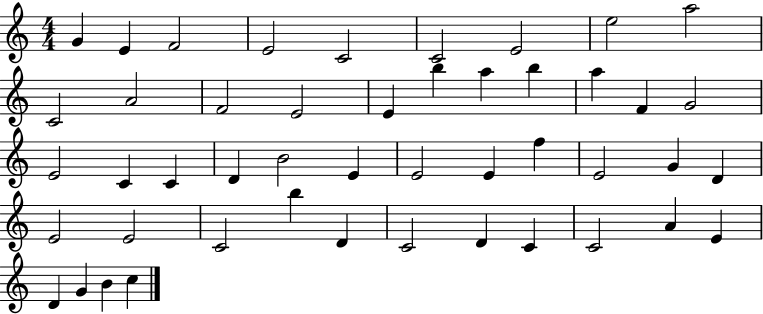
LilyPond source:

{
  \clef treble
  \numericTimeSignature
  \time 4/4
  \key c \major
  g'4 e'4 f'2 | e'2 c'2 | c'2 e'2 | e''2 a''2 | \break c'2 a'2 | f'2 e'2 | e'4 b''4 a''4 b''4 | a''4 f'4 g'2 | \break e'2 c'4 c'4 | d'4 b'2 e'4 | e'2 e'4 f''4 | e'2 g'4 d'4 | \break e'2 e'2 | c'2 b''4 d'4 | c'2 d'4 c'4 | c'2 a'4 e'4 | \break d'4 g'4 b'4 c''4 | \bar "|."
}